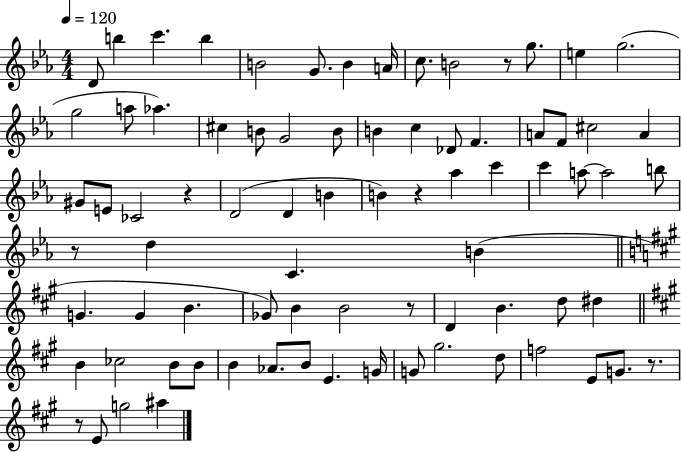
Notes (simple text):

D4/e B5/q C6/q. B5/q B4/h G4/e. B4/q A4/s C5/e. B4/h R/e G5/e. E5/q G5/h. G5/h A5/e Ab5/q. C#5/q B4/e G4/h B4/e B4/q C5/q Db4/e F4/q. A4/e F4/e C#5/h A4/q G#4/e E4/e Cb4/h R/q D4/h D4/q B4/q B4/q R/q Ab5/q C6/q C6/q A5/e A5/h B5/e R/e D5/q C4/q. B4/q G4/q. G4/q B4/q. Gb4/e B4/q B4/h R/e D4/q B4/q. D5/e D#5/q B4/q Cb5/h B4/e B4/e B4/q Ab4/e. B4/e E4/q. G4/s G4/e G#5/h. D5/e F5/h E4/e G4/e. R/e. R/e E4/e G5/h A#5/q